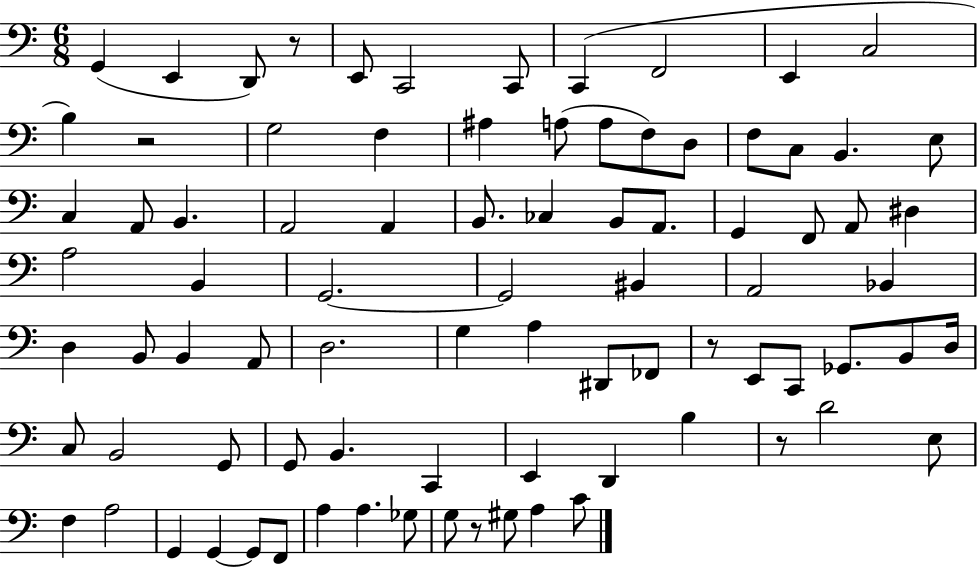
G2/q E2/q D2/e R/e E2/e C2/h C2/e C2/q F2/h E2/q C3/h B3/q R/h G3/h F3/q A#3/q A3/e A3/e F3/e D3/e F3/e C3/e B2/q. E3/e C3/q A2/e B2/q. A2/h A2/q B2/e. Cb3/q B2/e A2/e. G2/q F2/e A2/e D#3/q A3/h B2/q G2/h. G2/h B#2/q A2/h Bb2/q D3/q B2/e B2/q A2/e D3/h. G3/q A3/q D#2/e Fb2/e R/e E2/e C2/e Gb2/e. B2/e D3/s C3/e B2/h G2/e G2/e B2/q. C2/q E2/q D2/q B3/q R/e D4/h E3/e F3/q A3/h G2/q G2/q G2/e F2/e A3/q A3/q. Gb3/e G3/e R/e G#3/e A3/q C4/e